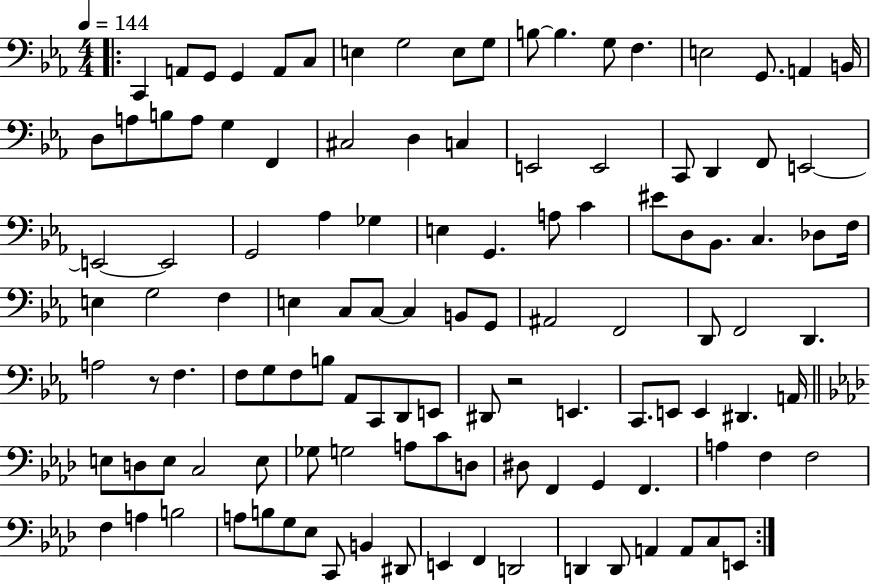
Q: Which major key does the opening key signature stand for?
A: Eb major